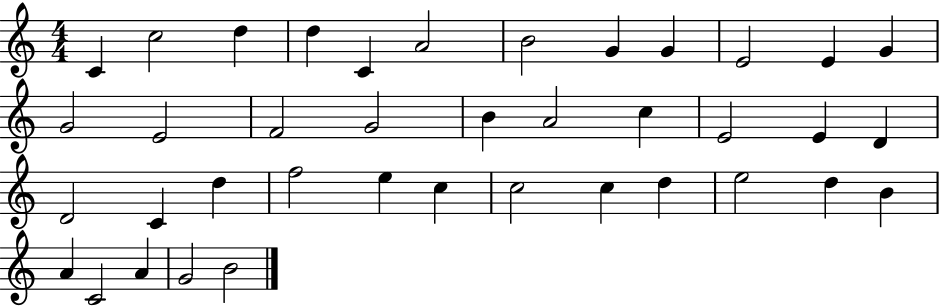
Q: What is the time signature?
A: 4/4